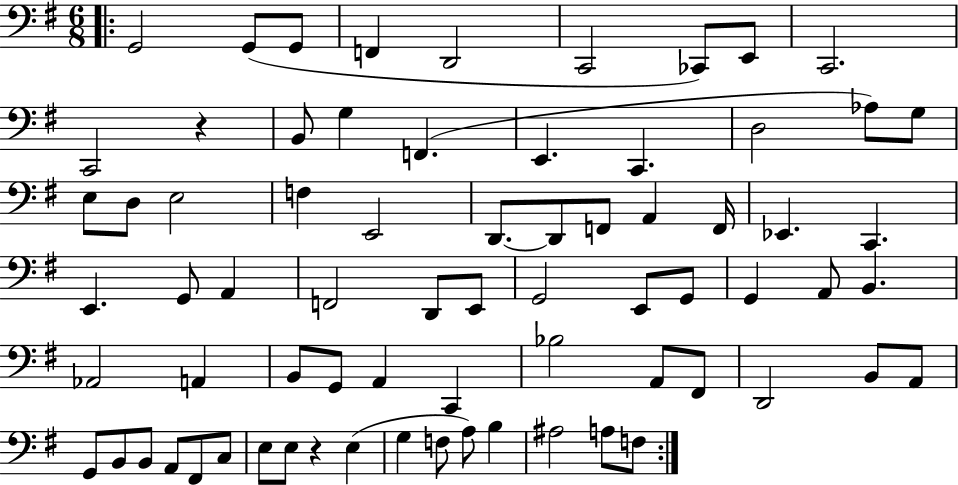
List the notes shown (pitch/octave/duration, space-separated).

G2/h G2/e G2/e F2/q D2/h C2/h Cb2/e E2/e C2/h. C2/h R/q B2/e G3/q F2/q. E2/q. C2/q. D3/h Ab3/e G3/e E3/e D3/e E3/h F3/q E2/h D2/e. D2/e F2/e A2/q F2/s Eb2/q. C2/q. E2/q. G2/e A2/q F2/h D2/e E2/e G2/h E2/e G2/e G2/q A2/e B2/q. Ab2/h A2/q B2/e G2/e A2/q C2/q Bb3/h A2/e F#2/e D2/h B2/e A2/e G2/e B2/e B2/e A2/e F#2/e C3/e E3/e E3/e R/q E3/q G3/q F3/e A3/e B3/q A#3/h A3/e F3/e